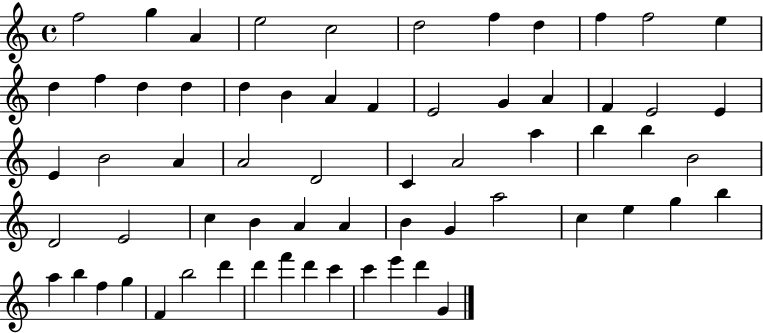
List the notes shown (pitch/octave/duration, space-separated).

F5/h G5/q A4/q E5/h C5/h D5/h F5/q D5/q F5/q F5/h E5/q D5/q F5/q D5/q D5/q D5/q B4/q A4/q F4/q E4/h G4/q A4/q F4/q E4/h E4/q E4/q B4/h A4/q A4/h D4/h C4/q A4/h A5/q B5/q B5/q B4/h D4/h E4/h C5/q B4/q A4/q A4/q B4/q G4/q A5/h C5/q E5/q G5/q B5/q A5/q B5/q F5/q G5/q F4/q B5/h D6/q D6/q F6/q D6/q C6/q C6/q E6/q D6/q G4/q